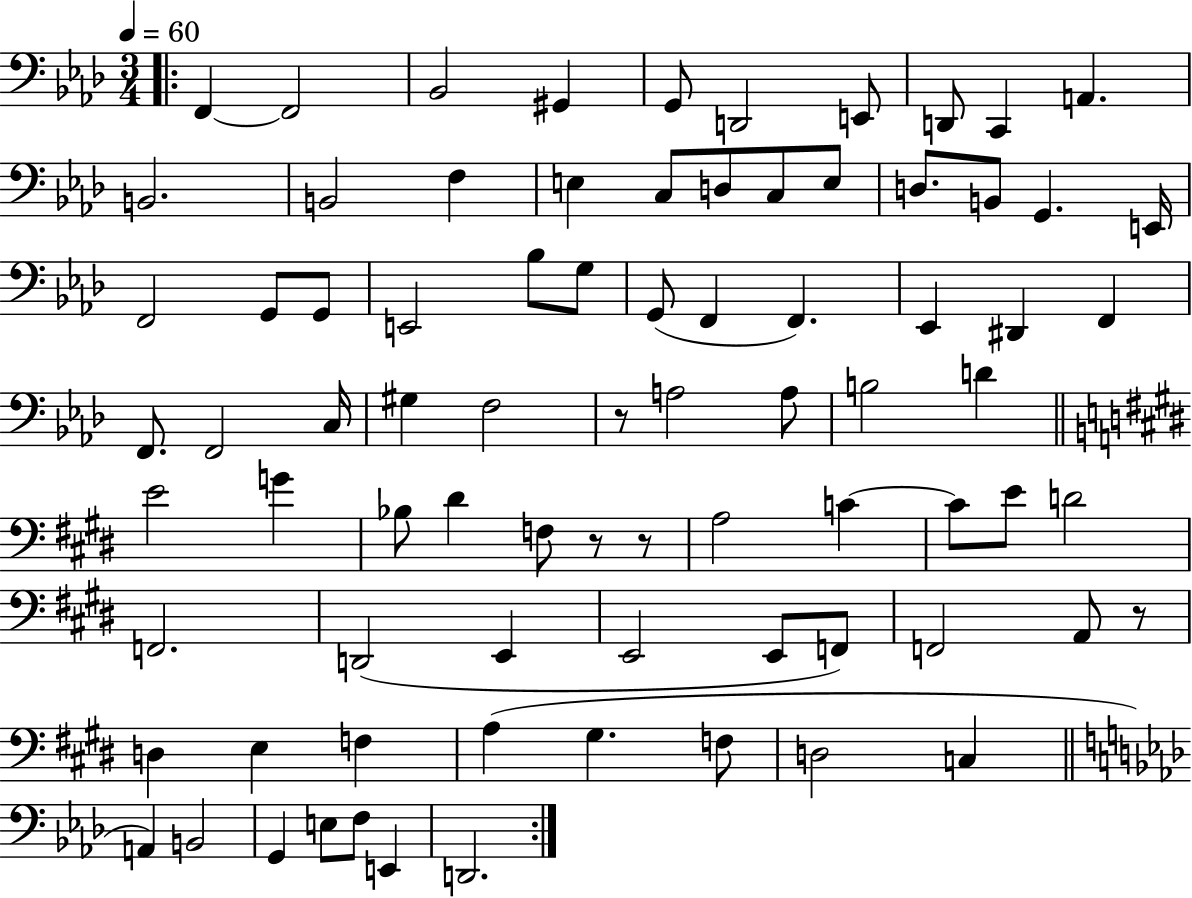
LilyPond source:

{
  \clef bass
  \numericTimeSignature
  \time 3/4
  \key aes \major
  \tempo 4 = 60
  \repeat volta 2 { \bar ".|:" f,4~ f,2 | bes,2 gis,4 | g,8 d,2 e,8 | d,8 c,4 a,4. | \break b,2. | b,2 f4 | e4 c8 d8 c8 e8 | d8. b,8 g,4. e,16 | \break f,2 g,8 g,8 | e,2 bes8 g8 | g,8( f,4 f,4.) | ees,4 dis,4 f,4 | \break f,8. f,2 c16 | gis4 f2 | r8 a2 a8 | b2 d'4 | \break \bar "||" \break \key e \major e'2 g'4 | bes8 dis'4 f8 r8 r8 | a2 c'4~ | c'8 e'8 d'2 | \break f,2. | d,2( e,4 | e,2 e,8 f,8) | f,2 a,8 r8 | \break d4 e4 f4 | a4( gis4. f8 | d2 c4 | \bar "||" \break \key aes \major a,4) b,2 | g,4 e8 f8 e,4 | d,2. | }
}